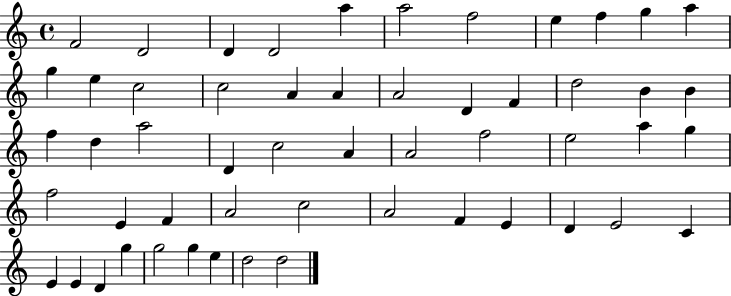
{
  \clef treble
  \time 4/4
  \defaultTimeSignature
  \key c \major
  f'2 d'2 | d'4 d'2 a''4 | a''2 f''2 | e''4 f''4 g''4 a''4 | \break g''4 e''4 c''2 | c''2 a'4 a'4 | a'2 d'4 f'4 | d''2 b'4 b'4 | \break f''4 d''4 a''2 | d'4 c''2 a'4 | a'2 f''2 | e''2 a''4 g''4 | \break f''2 e'4 f'4 | a'2 c''2 | a'2 f'4 e'4 | d'4 e'2 c'4 | \break e'4 e'4 d'4 g''4 | g''2 g''4 e''4 | d''2 d''2 | \bar "|."
}